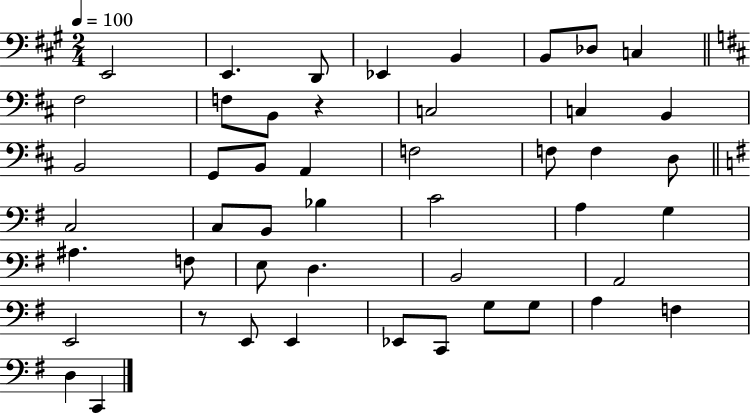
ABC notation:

X:1
T:
M:2/4
L:1/8
Q:1/4=100
K:A clef=bass
E,,4 | E,,3 D,, | _E,,2 B,,2 | B,, _D, =C,2 ||
K:D clef=bass
F,4 | =F, B,, z2 | =C,4 | =C,2 B,,2 |
B,,4 | G,, B,, A,,2 | =F,4 | =F, =F,2 D, ||
K:G clef=bass
C,4 | C, B,, _B,2 | C4 | A,2 G,2 |
^A,3 =F, | E, D,3 | B,,4 | A,,4 |
E,,4 | z E,, E,,2 | _E,, C,, G, G, | A,2 =F,2 |
D,2 C,,2 |]